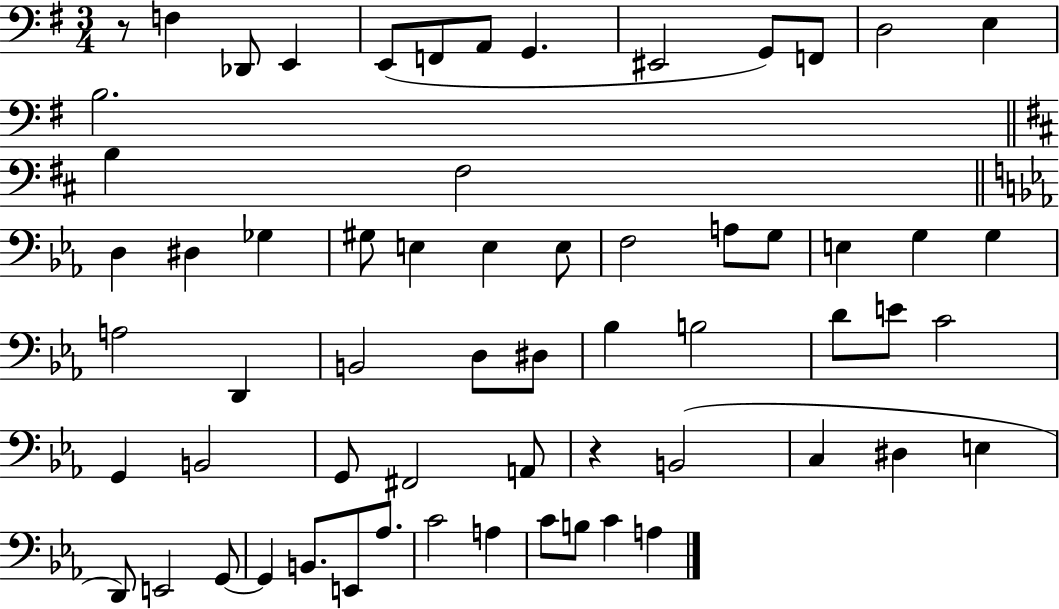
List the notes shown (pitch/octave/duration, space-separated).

R/e F3/q Db2/e E2/q E2/e F2/e A2/e G2/q. E#2/h G2/e F2/e D3/h E3/q B3/h. B3/q F#3/h D3/q D#3/q Gb3/q G#3/e E3/q E3/q E3/e F3/h A3/e G3/e E3/q G3/q G3/q A3/h D2/q B2/h D3/e D#3/e Bb3/q B3/h D4/e E4/e C4/h G2/q B2/h G2/e F#2/h A2/e R/q B2/h C3/q D#3/q E3/q D2/e E2/h G2/e G2/q B2/e. E2/e Ab3/e. C4/h A3/q C4/e B3/e C4/q A3/q